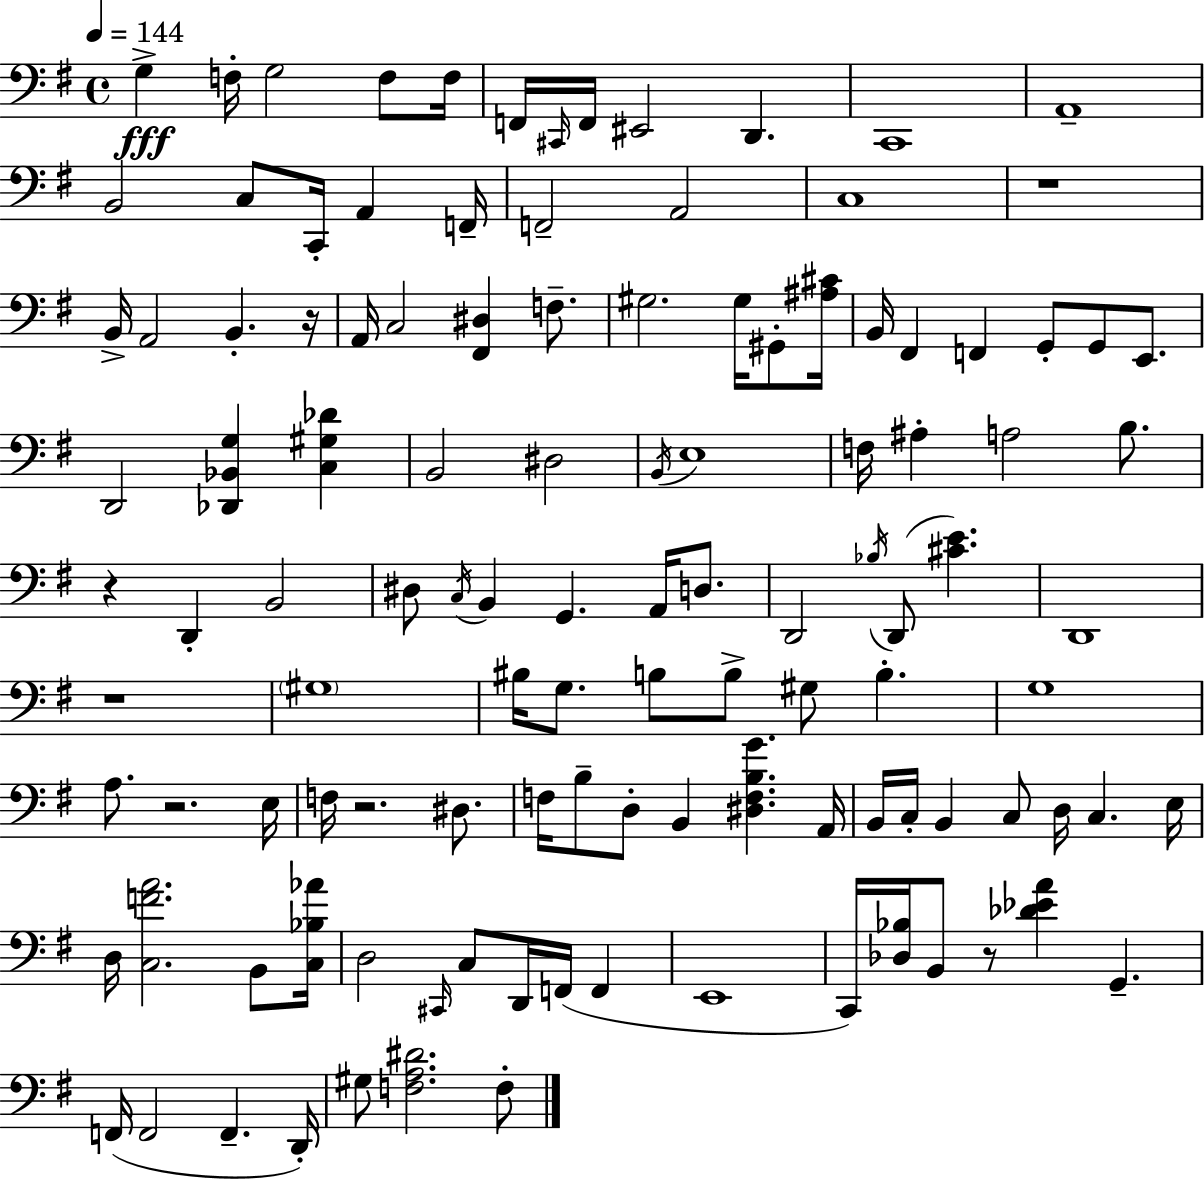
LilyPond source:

{
  \clef bass
  \time 4/4
  \defaultTimeSignature
  \key g \major
  \tempo 4 = 144
  g4->\fff f16-. g2 f8 f16 | f,16 \grace { cis,16 } f,16 eis,2 d,4. | c,1 | a,1-- | \break b,2 c8 c,16-. a,4 f,16-- | f,2-- a,2 | c1 | r1 | \break b,16-> a,2 b,4.-. r16 | a,16 c2 <fis, dis>4 f8.-- | gis2. gis16 gis,8-. <ais cis'>16 | b,16 fis,4 f,4 g,8-. g,8 e,8. | \break d,2 <des, bes, g>4 <c gis des'>4 | b,2 dis2 | \acciaccatura { b,16 } e1 | f16 ais4-. a2 b8. | \break r4 d,4-. b,2 | dis8 \acciaccatura { c16 } b,4 g,4. a,16 d8. | d,2 \acciaccatura { bes16 }( d,8 <cis' e'>4.) | d,1 | \break r1 | \parenthesize gis1 | bis16 g8. b8 b8-> gis8 b4.-. | g1 | \break a8. r2. e16 | f16 r2. dis8. | f16 b8-- d8-. b,4 <dis f b g'>4. a,16 | b,16 c16-. b,4 c8 d16 c4. e16 | \break d16 <c f' a'>2. b,8 <c bes aes'>16 | d2 \grace { cis,16 } c8 d,16 f,16( f,4 | e,1 | c,16) <des bes>16 b,8 r8 <des' ees' a'>4 g,4.-- | \break f,16( f,2 f,4.-- d,16-.) | gis8 <f a dis'>2. f8-. | \bar "|."
}